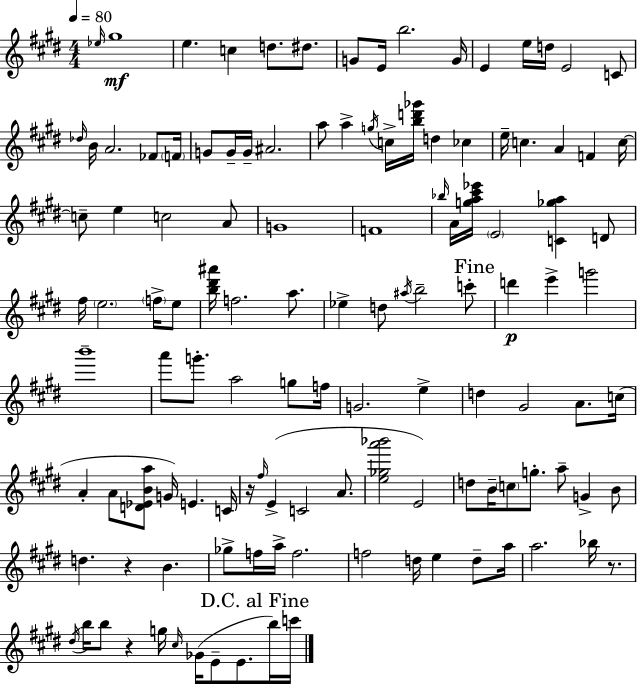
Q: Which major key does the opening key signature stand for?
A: E major